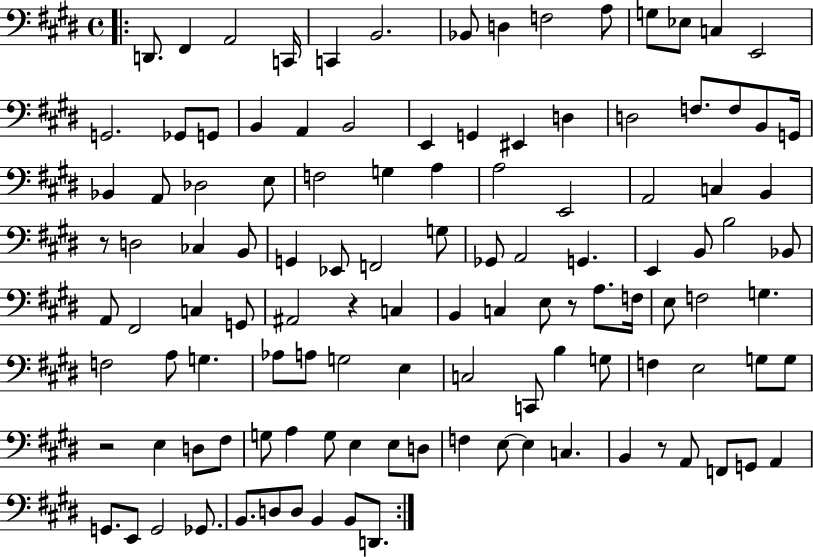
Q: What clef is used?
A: bass